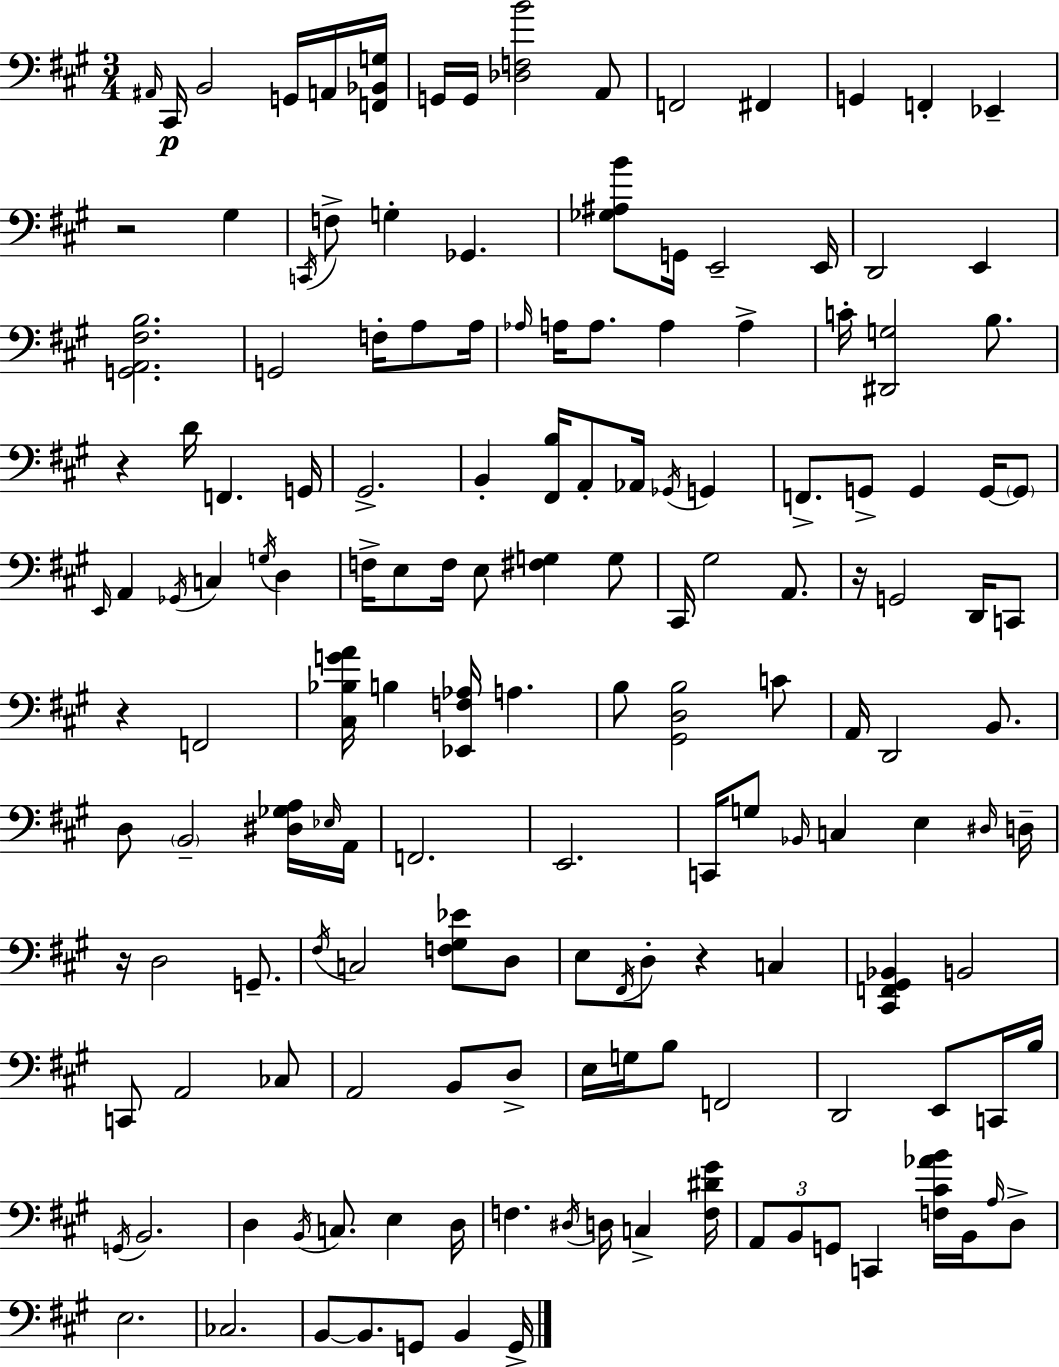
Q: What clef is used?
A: bass